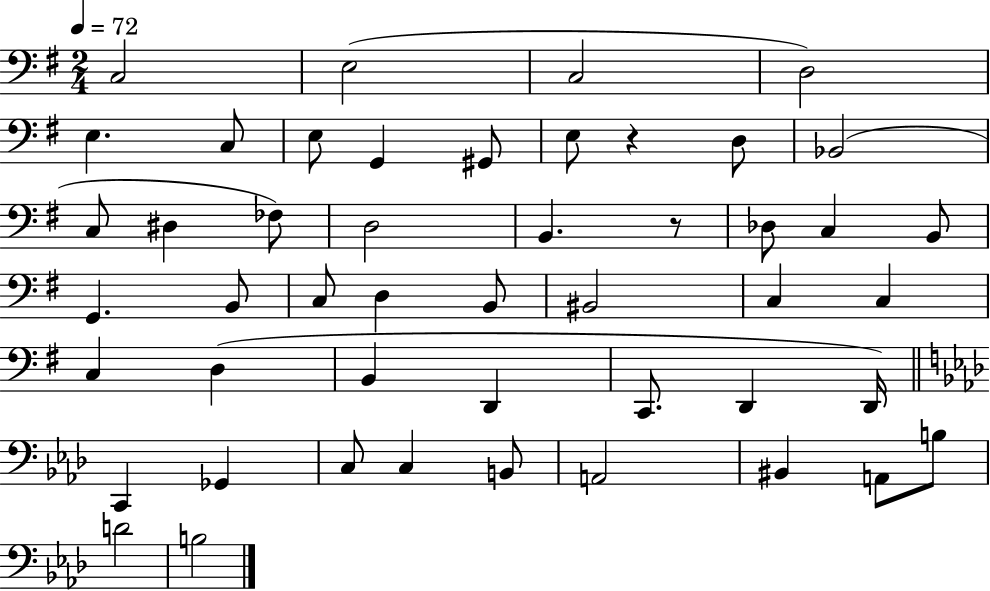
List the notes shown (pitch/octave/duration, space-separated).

C3/h E3/h C3/h D3/h E3/q. C3/e E3/e G2/q G#2/e E3/e R/q D3/e Bb2/h C3/e D#3/q Fb3/e D3/h B2/q. R/e Db3/e C3/q B2/e G2/q. B2/e C3/e D3/q B2/e B#2/h C3/q C3/q C3/q D3/q B2/q D2/q C2/e. D2/q D2/s C2/q Gb2/q C3/e C3/q B2/e A2/h B#2/q A2/e B3/e D4/h B3/h